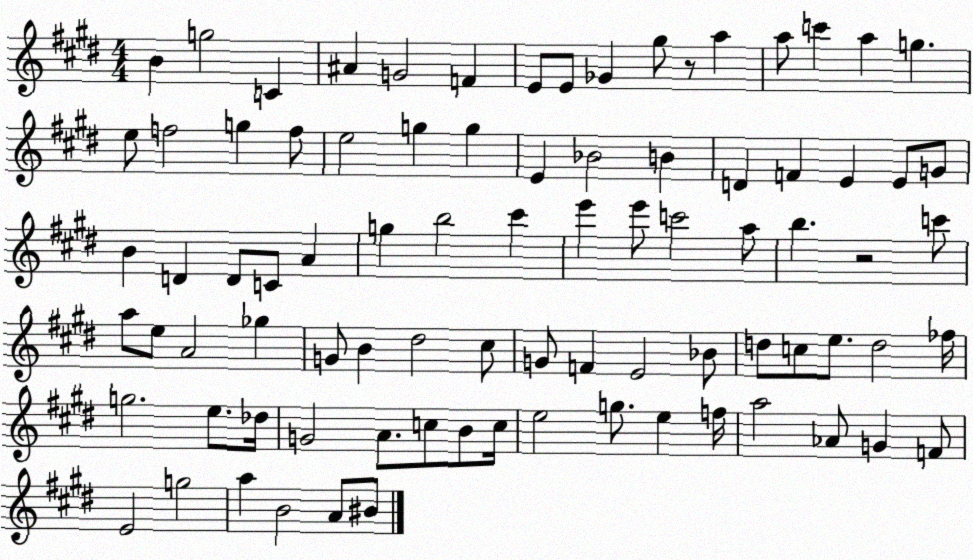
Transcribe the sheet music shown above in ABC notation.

X:1
T:
M:4/4
L:1/8
K:E
B2 =g4 =C2 | ^A2 =G4 =F2 | E E _G2 ^g z a2 | a =c'2 a2 =g3 |
e =f4 =g2 =f | e4 =g2 =g2 | E2 _B4 =B2 | =D2 =F2 E2 E =G |
B2 =D2 =D =C A2 | =g2 b4 c'2 | e'2 e' =c'4 a | b3 z4 =c' |
a e A4 _g2 | =G B2 d4 c | =G =F2 E4 _B | =d =c e3/2 =d4 _f/2 |
=g6 e3/2 _d/2 | =G4 A3/2 =c B =c/2 | e4 =g3/2 e2 =f/2 | a4 _A =G2 =F |
E4 =g4 | a2 B4 A ^B |]